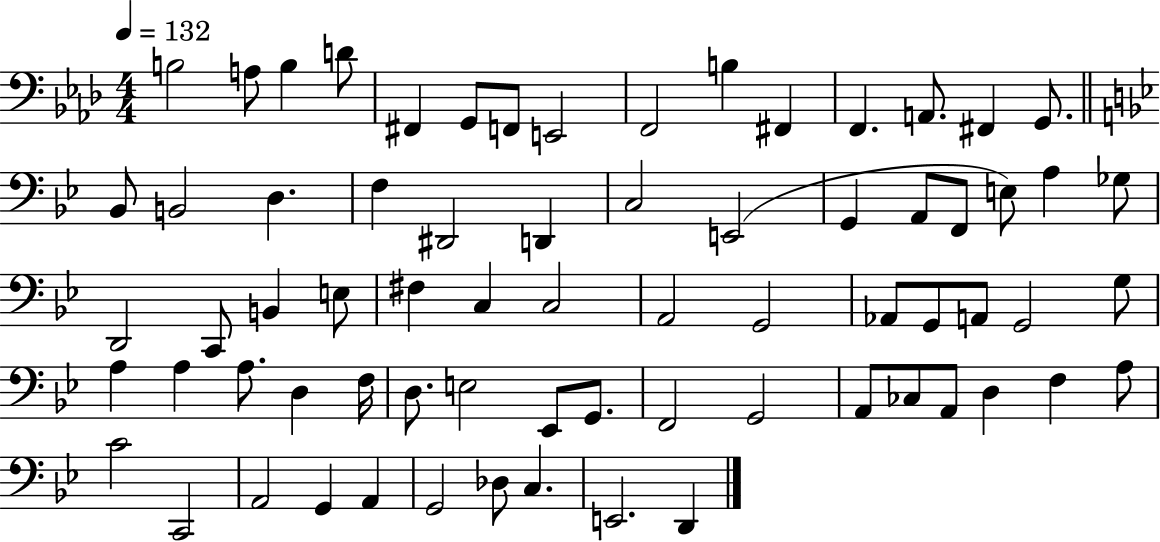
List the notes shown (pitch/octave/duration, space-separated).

B3/h A3/e B3/q D4/e F#2/q G2/e F2/e E2/h F2/h B3/q F#2/q F2/q. A2/e. F#2/q G2/e. Bb2/e B2/h D3/q. F3/q D#2/h D2/q C3/h E2/h G2/q A2/e F2/e E3/e A3/q Gb3/e D2/h C2/e B2/q E3/e F#3/q C3/q C3/h A2/h G2/h Ab2/e G2/e A2/e G2/h G3/e A3/q A3/q A3/e. D3/q F3/s D3/e. E3/h Eb2/e G2/e. F2/h G2/h A2/e Cb3/e A2/e D3/q F3/q A3/e C4/h C2/h A2/h G2/q A2/q G2/h Db3/e C3/q. E2/h. D2/q